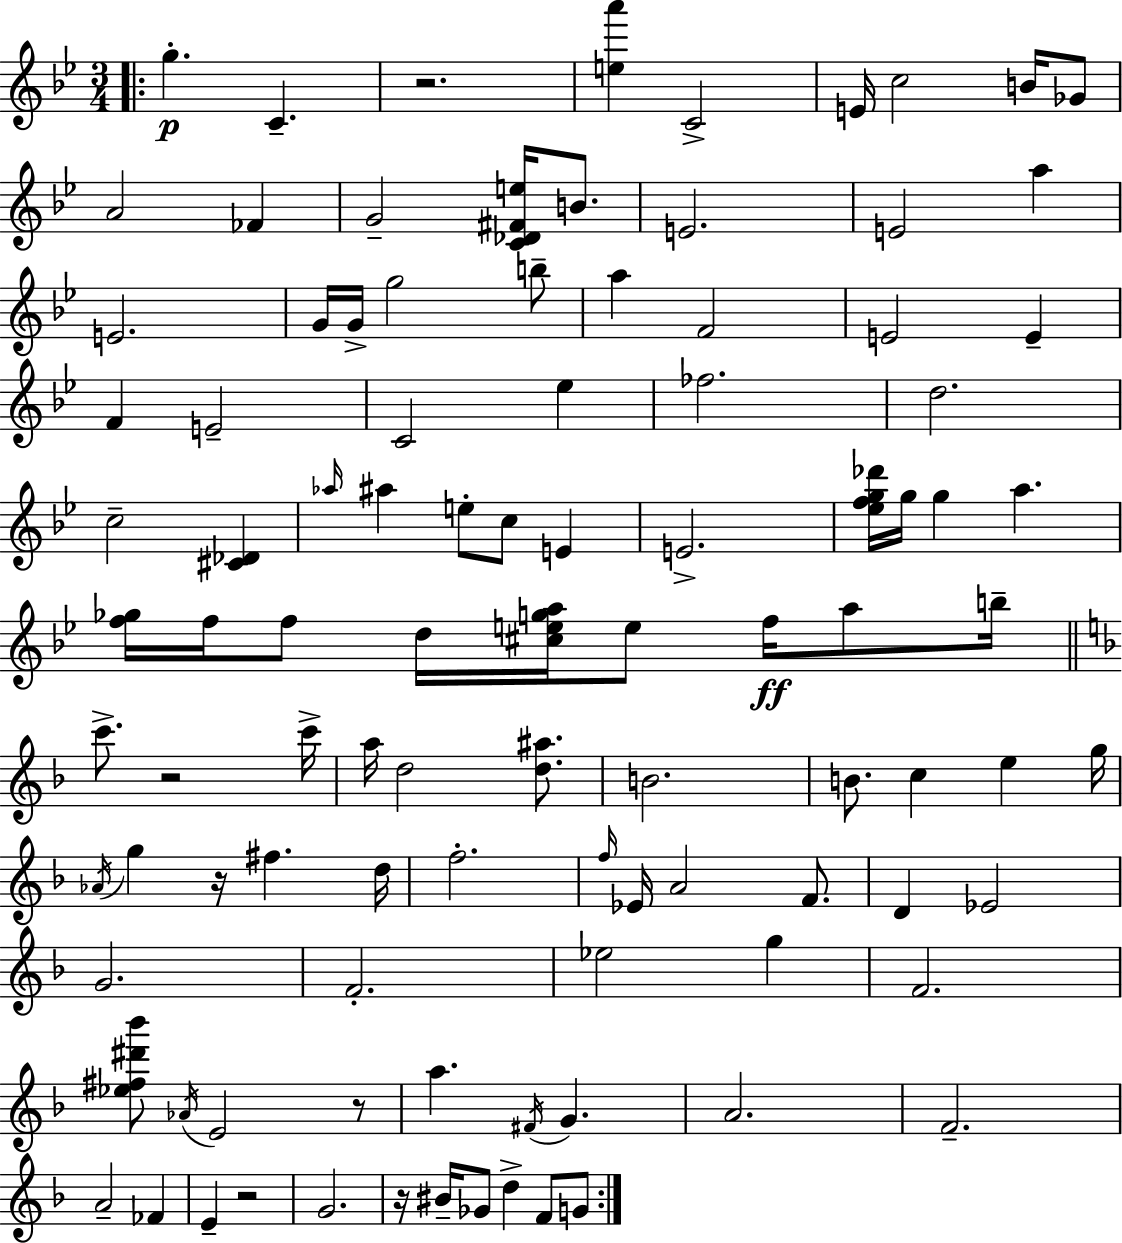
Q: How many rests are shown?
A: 6